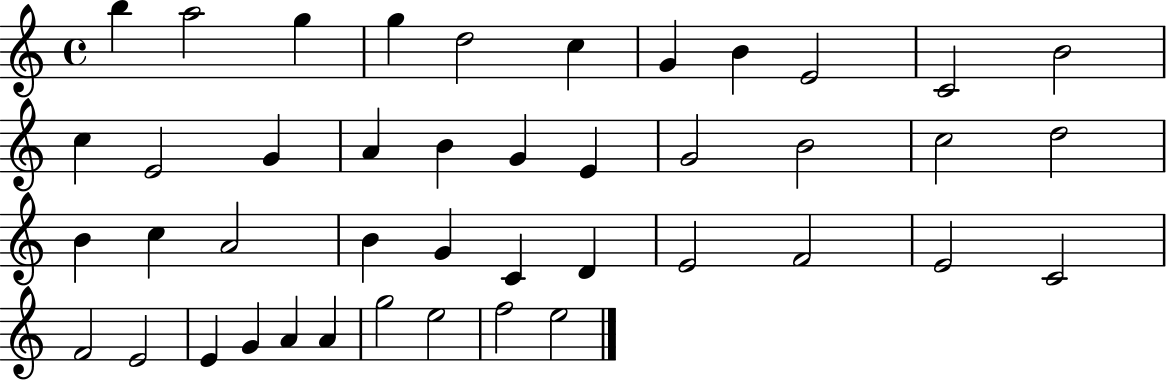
B5/q A5/h G5/q G5/q D5/h C5/q G4/q B4/q E4/h C4/h B4/h C5/q E4/h G4/q A4/q B4/q G4/q E4/q G4/h B4/h C5/h D5/h B4/q C5/q A4/h B4/q G4/q C4/q D4/q E4/h F4/h E4/h C4/h F4/h E4/h E4/q G4/q A4/q A4/q G5/h E5/h F5/h E5/h